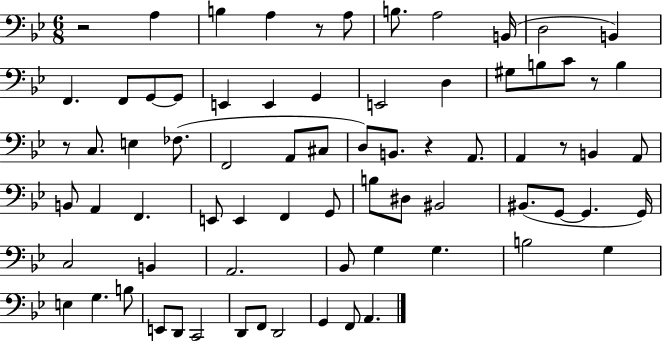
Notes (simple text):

R/h A3/q B3/q A3/q R/e A3/e B3/e. A3/h B2/s D3/h B2/q F2/q. F2/e G2/e G2/e E2/q E2/q G2/q E2/h D3/q G#3/e B3/e C4/e R/e B3/q R/e C3/e. E3/q Fb3/e. F2/h A2/e C#3/e D3/e B2/e. R/q A2/e. A2/q R/e B2/q A2/e B2/e A2/q F2/q. E2/e E2/q F2/q G2/e B3/e D#3/e B#2/h B#2/e. G2/e G2/q. G2/s C3/h B2/q A2/h. Bb2/e G3/q G3/q. B3/h G3/q E3/q G3/q. B3/e E2/e D2/e C2/h D2/e F2/e D2/h G2/q F2/e A2/q.